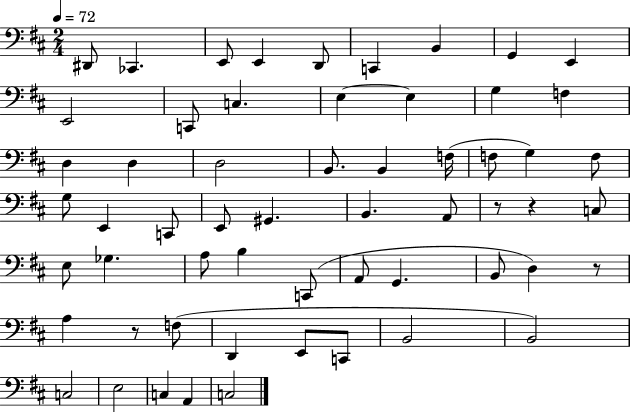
D#2/e Cb2/q. E2/e E2/q D2/e C2/q B2/q G2/q E2/q E2/h C2/e C3/q. E3/q E3/q G3/q F3/q D3/q D3/q D3/h B2/e. B2/q F3/s F3/e G3/q F3/e G3/e E2/q C2/e E2/e G#2/q. B2/q. A2/e R/e R/q C3/e E3/e Gb3/q. A3/e B3/q C2/e A2/e G2/q. B2/e D3/q R/e A3/q R/e F3/e D2/q E2/e C2/e B2/h B2/h C3/h E3/h C3/q A2/q C3/h